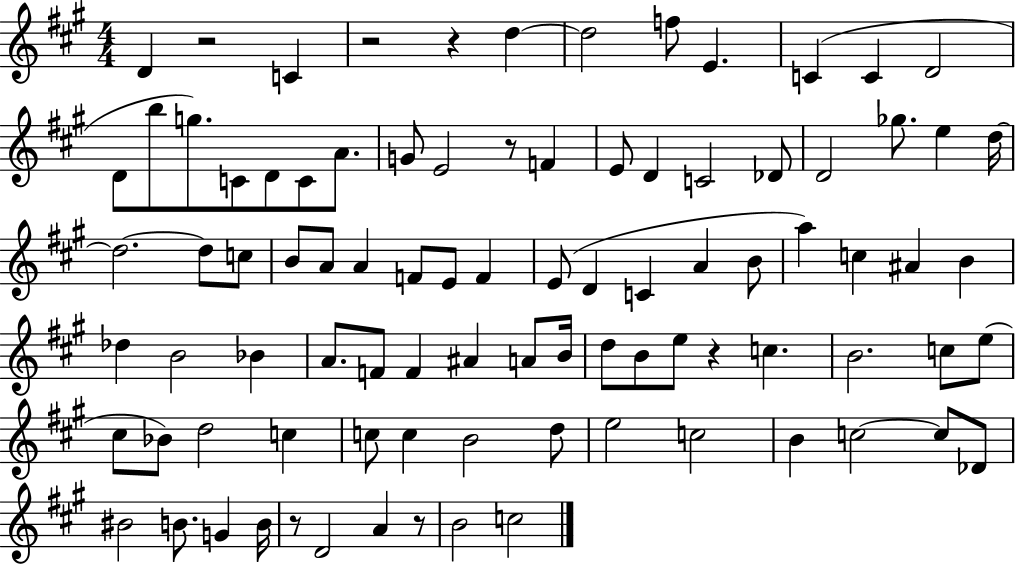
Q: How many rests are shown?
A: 7